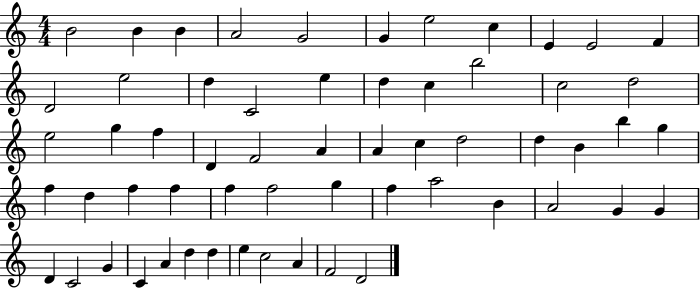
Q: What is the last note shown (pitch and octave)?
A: D4